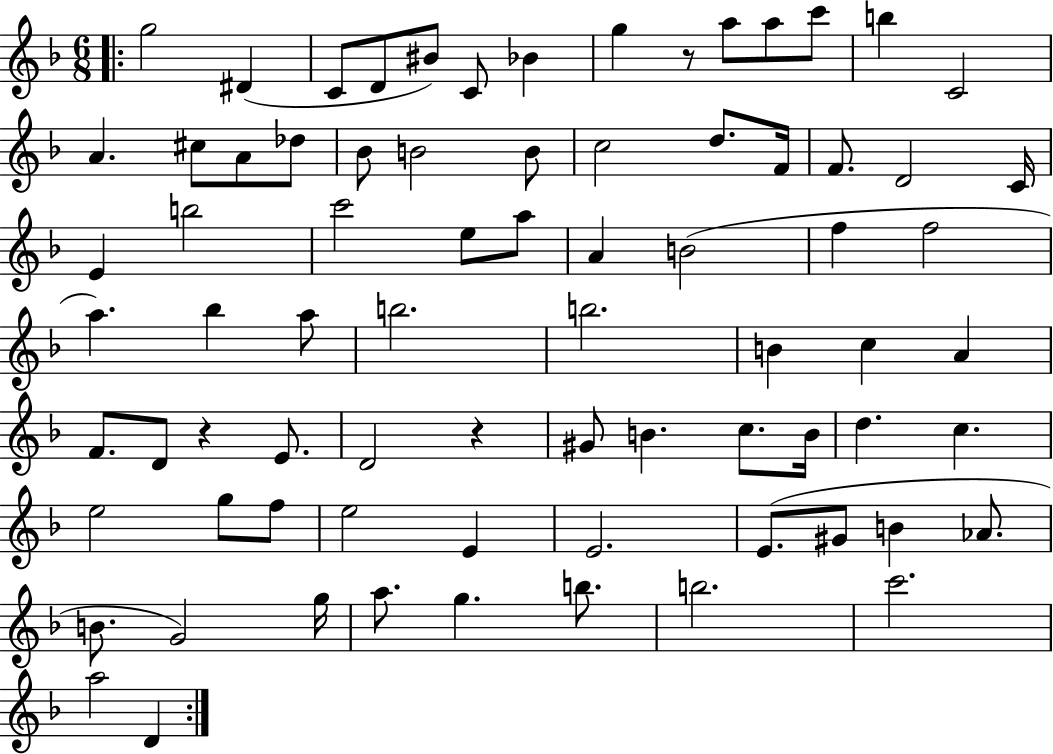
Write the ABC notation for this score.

X:1
T:
M:6/8
L:1/8
K:F
|: g4 (^D2 | C D ^B) C _B2 | g2 z a a c' | =b2 C4 |
A3 ^c A _d | B =B4 =B | c4 d3/2 F/2 | F3/2 D4 C/2 |
E2 =b4 | c'4 e a | A2 (=B4 | f2 f4 |
a3) b2 a | =b6 | =b6 | =B2 c2 A2 |
F3/2 D z2 E3/2 | D4 z2 | ^G =B3 c3/2 =B/2 | d3 c3 |
e4 g f | e4 E2 | E6 | (E3/2 ^G =B2 _A3/2 |
=B3/2 G4) g/2 | a3/2 g3 =b3/2 | =b6 | c'6 |
a4 D2 :|